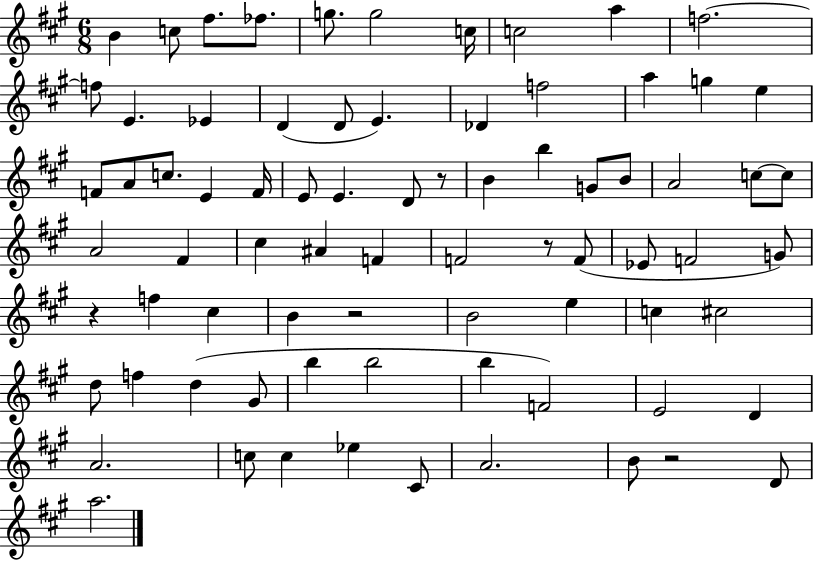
X:1
T:
M:6/8
L:1/8
K:A
B2 =c f3/2 _f3/2 | =g3/2 =g4 =c/2 | =c4 a2 | =f6- |
=f E3 _E2 | (D2 D E3) | _D2 =f4 | a2 =g2 e2 |
=F A =c3/2 E2 =F/2 | E E3 D z | B2 b2 =G B | A4 =c- =c |
A4 F2 | c2 ^A2 =F2 | =F4 z (=F | _E =F4 =G) |
z2 =f2 c2 | B2 z4 | B4 e2 | =c2 ^c4 |
d =f2 (d2 G | b2 b4 | b2 =F4) | E4 D2 |
A6 | =c =c2 _e2 ^C | A6 | B z4 D |
a6 |]